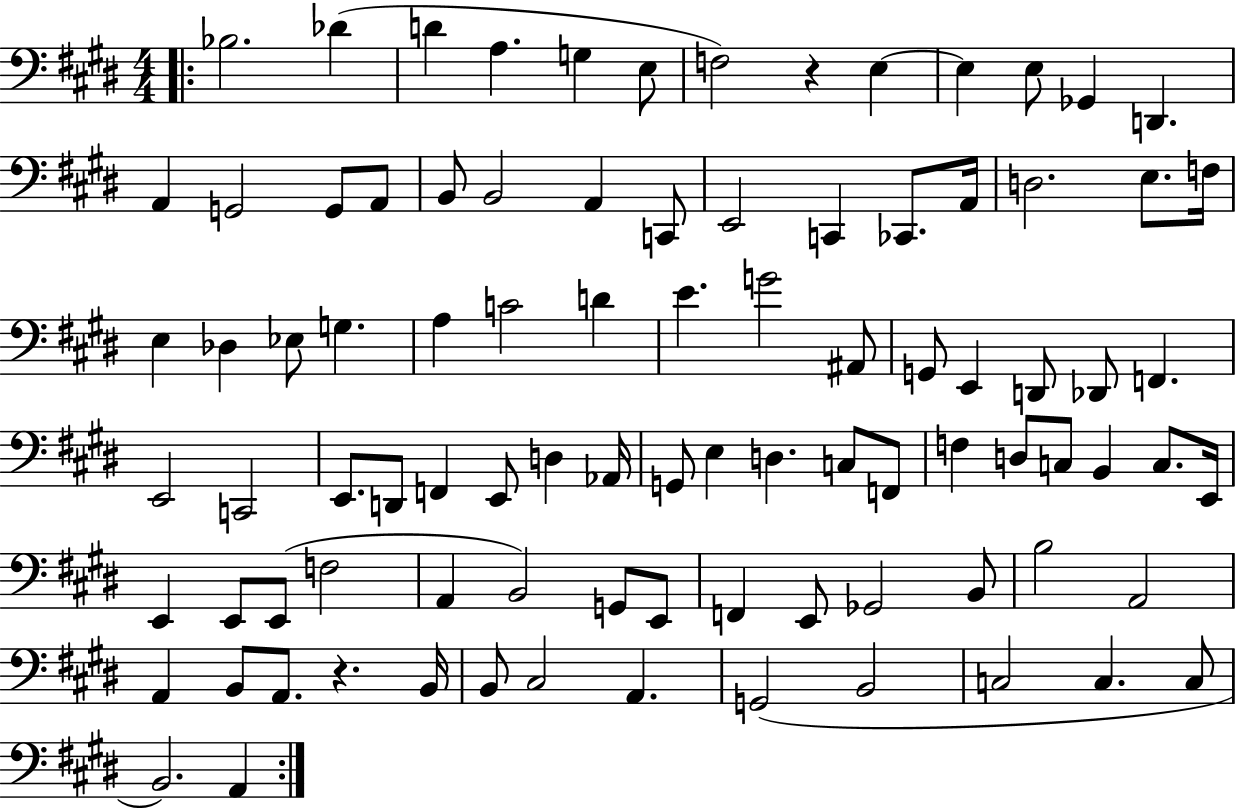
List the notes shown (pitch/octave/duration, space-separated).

Bb3/h. Db4/q D4/q A3/q. G3/q E3/e F3/h R/q E3/q E3/q E3/e Gb2/q D2/q. A2/q G2/h G2/e A2/e B2/e B2/h A2/q C2/e E2/h C2/q Cb2/e. A2/s D3/h. E3/e. F3/s E3/q Db3/q Eb3/e G3/q. A3/q C4/h D4/q E4/q. G4/h A#2/e G2/e E2/q D2/e Db2/e F2/q. E2/h C2/h E2/e. D2/e F2/q E2/e D3/q Ab2/s G2/e E3/q D3/q. C3/e F2/e F3/q D3/e C3/e B2/q C3/e. E2/s E2/q E2/e E2/e F3/h A2/q B2/h G2/e E2/e F2/q E2/e Gb2/h B2/e B3/h A2/h A2/q B2/e A2/e. R/q. B2/s B2/e C#3/h A2/q. G2/h B2/h C3/h C3/q. C3/e B2/h. A2/q